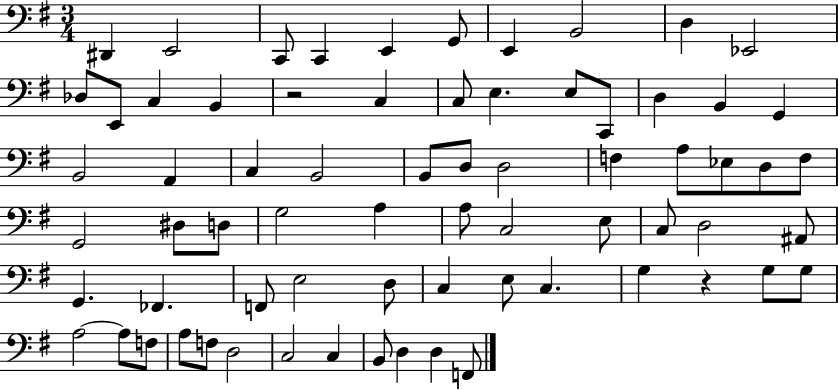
X:1
T:
M:3/4
L:1/8
K:G clef=bass
^D,,2 E,,4 | C,, C,,2 E,,2 G,, | E,,2 B,,4 | D,2 _E,,4 |
_D, E,, C,2 B,,2 | z4 C,2 | C, E,3 E, C,, | D,2 B,,2 G,,2 |
B,,4 A,,2 | C,2 B,,4 | B,, D, D,4 | =F,2 A, _E, D, =F, |
G,,4 ^D, =D, | G,4 A,2 | A, C,4 E, | C, D,4 ^A,, |
G,,3 _F,,3 | =F,, E,4 D, | C,2 E, C,3 | G,2 z2 G, G, |
A,4- A, =F, | A, =F, D,4 | C,4 C,2 | B,, D,2 D,2 =F,, |]